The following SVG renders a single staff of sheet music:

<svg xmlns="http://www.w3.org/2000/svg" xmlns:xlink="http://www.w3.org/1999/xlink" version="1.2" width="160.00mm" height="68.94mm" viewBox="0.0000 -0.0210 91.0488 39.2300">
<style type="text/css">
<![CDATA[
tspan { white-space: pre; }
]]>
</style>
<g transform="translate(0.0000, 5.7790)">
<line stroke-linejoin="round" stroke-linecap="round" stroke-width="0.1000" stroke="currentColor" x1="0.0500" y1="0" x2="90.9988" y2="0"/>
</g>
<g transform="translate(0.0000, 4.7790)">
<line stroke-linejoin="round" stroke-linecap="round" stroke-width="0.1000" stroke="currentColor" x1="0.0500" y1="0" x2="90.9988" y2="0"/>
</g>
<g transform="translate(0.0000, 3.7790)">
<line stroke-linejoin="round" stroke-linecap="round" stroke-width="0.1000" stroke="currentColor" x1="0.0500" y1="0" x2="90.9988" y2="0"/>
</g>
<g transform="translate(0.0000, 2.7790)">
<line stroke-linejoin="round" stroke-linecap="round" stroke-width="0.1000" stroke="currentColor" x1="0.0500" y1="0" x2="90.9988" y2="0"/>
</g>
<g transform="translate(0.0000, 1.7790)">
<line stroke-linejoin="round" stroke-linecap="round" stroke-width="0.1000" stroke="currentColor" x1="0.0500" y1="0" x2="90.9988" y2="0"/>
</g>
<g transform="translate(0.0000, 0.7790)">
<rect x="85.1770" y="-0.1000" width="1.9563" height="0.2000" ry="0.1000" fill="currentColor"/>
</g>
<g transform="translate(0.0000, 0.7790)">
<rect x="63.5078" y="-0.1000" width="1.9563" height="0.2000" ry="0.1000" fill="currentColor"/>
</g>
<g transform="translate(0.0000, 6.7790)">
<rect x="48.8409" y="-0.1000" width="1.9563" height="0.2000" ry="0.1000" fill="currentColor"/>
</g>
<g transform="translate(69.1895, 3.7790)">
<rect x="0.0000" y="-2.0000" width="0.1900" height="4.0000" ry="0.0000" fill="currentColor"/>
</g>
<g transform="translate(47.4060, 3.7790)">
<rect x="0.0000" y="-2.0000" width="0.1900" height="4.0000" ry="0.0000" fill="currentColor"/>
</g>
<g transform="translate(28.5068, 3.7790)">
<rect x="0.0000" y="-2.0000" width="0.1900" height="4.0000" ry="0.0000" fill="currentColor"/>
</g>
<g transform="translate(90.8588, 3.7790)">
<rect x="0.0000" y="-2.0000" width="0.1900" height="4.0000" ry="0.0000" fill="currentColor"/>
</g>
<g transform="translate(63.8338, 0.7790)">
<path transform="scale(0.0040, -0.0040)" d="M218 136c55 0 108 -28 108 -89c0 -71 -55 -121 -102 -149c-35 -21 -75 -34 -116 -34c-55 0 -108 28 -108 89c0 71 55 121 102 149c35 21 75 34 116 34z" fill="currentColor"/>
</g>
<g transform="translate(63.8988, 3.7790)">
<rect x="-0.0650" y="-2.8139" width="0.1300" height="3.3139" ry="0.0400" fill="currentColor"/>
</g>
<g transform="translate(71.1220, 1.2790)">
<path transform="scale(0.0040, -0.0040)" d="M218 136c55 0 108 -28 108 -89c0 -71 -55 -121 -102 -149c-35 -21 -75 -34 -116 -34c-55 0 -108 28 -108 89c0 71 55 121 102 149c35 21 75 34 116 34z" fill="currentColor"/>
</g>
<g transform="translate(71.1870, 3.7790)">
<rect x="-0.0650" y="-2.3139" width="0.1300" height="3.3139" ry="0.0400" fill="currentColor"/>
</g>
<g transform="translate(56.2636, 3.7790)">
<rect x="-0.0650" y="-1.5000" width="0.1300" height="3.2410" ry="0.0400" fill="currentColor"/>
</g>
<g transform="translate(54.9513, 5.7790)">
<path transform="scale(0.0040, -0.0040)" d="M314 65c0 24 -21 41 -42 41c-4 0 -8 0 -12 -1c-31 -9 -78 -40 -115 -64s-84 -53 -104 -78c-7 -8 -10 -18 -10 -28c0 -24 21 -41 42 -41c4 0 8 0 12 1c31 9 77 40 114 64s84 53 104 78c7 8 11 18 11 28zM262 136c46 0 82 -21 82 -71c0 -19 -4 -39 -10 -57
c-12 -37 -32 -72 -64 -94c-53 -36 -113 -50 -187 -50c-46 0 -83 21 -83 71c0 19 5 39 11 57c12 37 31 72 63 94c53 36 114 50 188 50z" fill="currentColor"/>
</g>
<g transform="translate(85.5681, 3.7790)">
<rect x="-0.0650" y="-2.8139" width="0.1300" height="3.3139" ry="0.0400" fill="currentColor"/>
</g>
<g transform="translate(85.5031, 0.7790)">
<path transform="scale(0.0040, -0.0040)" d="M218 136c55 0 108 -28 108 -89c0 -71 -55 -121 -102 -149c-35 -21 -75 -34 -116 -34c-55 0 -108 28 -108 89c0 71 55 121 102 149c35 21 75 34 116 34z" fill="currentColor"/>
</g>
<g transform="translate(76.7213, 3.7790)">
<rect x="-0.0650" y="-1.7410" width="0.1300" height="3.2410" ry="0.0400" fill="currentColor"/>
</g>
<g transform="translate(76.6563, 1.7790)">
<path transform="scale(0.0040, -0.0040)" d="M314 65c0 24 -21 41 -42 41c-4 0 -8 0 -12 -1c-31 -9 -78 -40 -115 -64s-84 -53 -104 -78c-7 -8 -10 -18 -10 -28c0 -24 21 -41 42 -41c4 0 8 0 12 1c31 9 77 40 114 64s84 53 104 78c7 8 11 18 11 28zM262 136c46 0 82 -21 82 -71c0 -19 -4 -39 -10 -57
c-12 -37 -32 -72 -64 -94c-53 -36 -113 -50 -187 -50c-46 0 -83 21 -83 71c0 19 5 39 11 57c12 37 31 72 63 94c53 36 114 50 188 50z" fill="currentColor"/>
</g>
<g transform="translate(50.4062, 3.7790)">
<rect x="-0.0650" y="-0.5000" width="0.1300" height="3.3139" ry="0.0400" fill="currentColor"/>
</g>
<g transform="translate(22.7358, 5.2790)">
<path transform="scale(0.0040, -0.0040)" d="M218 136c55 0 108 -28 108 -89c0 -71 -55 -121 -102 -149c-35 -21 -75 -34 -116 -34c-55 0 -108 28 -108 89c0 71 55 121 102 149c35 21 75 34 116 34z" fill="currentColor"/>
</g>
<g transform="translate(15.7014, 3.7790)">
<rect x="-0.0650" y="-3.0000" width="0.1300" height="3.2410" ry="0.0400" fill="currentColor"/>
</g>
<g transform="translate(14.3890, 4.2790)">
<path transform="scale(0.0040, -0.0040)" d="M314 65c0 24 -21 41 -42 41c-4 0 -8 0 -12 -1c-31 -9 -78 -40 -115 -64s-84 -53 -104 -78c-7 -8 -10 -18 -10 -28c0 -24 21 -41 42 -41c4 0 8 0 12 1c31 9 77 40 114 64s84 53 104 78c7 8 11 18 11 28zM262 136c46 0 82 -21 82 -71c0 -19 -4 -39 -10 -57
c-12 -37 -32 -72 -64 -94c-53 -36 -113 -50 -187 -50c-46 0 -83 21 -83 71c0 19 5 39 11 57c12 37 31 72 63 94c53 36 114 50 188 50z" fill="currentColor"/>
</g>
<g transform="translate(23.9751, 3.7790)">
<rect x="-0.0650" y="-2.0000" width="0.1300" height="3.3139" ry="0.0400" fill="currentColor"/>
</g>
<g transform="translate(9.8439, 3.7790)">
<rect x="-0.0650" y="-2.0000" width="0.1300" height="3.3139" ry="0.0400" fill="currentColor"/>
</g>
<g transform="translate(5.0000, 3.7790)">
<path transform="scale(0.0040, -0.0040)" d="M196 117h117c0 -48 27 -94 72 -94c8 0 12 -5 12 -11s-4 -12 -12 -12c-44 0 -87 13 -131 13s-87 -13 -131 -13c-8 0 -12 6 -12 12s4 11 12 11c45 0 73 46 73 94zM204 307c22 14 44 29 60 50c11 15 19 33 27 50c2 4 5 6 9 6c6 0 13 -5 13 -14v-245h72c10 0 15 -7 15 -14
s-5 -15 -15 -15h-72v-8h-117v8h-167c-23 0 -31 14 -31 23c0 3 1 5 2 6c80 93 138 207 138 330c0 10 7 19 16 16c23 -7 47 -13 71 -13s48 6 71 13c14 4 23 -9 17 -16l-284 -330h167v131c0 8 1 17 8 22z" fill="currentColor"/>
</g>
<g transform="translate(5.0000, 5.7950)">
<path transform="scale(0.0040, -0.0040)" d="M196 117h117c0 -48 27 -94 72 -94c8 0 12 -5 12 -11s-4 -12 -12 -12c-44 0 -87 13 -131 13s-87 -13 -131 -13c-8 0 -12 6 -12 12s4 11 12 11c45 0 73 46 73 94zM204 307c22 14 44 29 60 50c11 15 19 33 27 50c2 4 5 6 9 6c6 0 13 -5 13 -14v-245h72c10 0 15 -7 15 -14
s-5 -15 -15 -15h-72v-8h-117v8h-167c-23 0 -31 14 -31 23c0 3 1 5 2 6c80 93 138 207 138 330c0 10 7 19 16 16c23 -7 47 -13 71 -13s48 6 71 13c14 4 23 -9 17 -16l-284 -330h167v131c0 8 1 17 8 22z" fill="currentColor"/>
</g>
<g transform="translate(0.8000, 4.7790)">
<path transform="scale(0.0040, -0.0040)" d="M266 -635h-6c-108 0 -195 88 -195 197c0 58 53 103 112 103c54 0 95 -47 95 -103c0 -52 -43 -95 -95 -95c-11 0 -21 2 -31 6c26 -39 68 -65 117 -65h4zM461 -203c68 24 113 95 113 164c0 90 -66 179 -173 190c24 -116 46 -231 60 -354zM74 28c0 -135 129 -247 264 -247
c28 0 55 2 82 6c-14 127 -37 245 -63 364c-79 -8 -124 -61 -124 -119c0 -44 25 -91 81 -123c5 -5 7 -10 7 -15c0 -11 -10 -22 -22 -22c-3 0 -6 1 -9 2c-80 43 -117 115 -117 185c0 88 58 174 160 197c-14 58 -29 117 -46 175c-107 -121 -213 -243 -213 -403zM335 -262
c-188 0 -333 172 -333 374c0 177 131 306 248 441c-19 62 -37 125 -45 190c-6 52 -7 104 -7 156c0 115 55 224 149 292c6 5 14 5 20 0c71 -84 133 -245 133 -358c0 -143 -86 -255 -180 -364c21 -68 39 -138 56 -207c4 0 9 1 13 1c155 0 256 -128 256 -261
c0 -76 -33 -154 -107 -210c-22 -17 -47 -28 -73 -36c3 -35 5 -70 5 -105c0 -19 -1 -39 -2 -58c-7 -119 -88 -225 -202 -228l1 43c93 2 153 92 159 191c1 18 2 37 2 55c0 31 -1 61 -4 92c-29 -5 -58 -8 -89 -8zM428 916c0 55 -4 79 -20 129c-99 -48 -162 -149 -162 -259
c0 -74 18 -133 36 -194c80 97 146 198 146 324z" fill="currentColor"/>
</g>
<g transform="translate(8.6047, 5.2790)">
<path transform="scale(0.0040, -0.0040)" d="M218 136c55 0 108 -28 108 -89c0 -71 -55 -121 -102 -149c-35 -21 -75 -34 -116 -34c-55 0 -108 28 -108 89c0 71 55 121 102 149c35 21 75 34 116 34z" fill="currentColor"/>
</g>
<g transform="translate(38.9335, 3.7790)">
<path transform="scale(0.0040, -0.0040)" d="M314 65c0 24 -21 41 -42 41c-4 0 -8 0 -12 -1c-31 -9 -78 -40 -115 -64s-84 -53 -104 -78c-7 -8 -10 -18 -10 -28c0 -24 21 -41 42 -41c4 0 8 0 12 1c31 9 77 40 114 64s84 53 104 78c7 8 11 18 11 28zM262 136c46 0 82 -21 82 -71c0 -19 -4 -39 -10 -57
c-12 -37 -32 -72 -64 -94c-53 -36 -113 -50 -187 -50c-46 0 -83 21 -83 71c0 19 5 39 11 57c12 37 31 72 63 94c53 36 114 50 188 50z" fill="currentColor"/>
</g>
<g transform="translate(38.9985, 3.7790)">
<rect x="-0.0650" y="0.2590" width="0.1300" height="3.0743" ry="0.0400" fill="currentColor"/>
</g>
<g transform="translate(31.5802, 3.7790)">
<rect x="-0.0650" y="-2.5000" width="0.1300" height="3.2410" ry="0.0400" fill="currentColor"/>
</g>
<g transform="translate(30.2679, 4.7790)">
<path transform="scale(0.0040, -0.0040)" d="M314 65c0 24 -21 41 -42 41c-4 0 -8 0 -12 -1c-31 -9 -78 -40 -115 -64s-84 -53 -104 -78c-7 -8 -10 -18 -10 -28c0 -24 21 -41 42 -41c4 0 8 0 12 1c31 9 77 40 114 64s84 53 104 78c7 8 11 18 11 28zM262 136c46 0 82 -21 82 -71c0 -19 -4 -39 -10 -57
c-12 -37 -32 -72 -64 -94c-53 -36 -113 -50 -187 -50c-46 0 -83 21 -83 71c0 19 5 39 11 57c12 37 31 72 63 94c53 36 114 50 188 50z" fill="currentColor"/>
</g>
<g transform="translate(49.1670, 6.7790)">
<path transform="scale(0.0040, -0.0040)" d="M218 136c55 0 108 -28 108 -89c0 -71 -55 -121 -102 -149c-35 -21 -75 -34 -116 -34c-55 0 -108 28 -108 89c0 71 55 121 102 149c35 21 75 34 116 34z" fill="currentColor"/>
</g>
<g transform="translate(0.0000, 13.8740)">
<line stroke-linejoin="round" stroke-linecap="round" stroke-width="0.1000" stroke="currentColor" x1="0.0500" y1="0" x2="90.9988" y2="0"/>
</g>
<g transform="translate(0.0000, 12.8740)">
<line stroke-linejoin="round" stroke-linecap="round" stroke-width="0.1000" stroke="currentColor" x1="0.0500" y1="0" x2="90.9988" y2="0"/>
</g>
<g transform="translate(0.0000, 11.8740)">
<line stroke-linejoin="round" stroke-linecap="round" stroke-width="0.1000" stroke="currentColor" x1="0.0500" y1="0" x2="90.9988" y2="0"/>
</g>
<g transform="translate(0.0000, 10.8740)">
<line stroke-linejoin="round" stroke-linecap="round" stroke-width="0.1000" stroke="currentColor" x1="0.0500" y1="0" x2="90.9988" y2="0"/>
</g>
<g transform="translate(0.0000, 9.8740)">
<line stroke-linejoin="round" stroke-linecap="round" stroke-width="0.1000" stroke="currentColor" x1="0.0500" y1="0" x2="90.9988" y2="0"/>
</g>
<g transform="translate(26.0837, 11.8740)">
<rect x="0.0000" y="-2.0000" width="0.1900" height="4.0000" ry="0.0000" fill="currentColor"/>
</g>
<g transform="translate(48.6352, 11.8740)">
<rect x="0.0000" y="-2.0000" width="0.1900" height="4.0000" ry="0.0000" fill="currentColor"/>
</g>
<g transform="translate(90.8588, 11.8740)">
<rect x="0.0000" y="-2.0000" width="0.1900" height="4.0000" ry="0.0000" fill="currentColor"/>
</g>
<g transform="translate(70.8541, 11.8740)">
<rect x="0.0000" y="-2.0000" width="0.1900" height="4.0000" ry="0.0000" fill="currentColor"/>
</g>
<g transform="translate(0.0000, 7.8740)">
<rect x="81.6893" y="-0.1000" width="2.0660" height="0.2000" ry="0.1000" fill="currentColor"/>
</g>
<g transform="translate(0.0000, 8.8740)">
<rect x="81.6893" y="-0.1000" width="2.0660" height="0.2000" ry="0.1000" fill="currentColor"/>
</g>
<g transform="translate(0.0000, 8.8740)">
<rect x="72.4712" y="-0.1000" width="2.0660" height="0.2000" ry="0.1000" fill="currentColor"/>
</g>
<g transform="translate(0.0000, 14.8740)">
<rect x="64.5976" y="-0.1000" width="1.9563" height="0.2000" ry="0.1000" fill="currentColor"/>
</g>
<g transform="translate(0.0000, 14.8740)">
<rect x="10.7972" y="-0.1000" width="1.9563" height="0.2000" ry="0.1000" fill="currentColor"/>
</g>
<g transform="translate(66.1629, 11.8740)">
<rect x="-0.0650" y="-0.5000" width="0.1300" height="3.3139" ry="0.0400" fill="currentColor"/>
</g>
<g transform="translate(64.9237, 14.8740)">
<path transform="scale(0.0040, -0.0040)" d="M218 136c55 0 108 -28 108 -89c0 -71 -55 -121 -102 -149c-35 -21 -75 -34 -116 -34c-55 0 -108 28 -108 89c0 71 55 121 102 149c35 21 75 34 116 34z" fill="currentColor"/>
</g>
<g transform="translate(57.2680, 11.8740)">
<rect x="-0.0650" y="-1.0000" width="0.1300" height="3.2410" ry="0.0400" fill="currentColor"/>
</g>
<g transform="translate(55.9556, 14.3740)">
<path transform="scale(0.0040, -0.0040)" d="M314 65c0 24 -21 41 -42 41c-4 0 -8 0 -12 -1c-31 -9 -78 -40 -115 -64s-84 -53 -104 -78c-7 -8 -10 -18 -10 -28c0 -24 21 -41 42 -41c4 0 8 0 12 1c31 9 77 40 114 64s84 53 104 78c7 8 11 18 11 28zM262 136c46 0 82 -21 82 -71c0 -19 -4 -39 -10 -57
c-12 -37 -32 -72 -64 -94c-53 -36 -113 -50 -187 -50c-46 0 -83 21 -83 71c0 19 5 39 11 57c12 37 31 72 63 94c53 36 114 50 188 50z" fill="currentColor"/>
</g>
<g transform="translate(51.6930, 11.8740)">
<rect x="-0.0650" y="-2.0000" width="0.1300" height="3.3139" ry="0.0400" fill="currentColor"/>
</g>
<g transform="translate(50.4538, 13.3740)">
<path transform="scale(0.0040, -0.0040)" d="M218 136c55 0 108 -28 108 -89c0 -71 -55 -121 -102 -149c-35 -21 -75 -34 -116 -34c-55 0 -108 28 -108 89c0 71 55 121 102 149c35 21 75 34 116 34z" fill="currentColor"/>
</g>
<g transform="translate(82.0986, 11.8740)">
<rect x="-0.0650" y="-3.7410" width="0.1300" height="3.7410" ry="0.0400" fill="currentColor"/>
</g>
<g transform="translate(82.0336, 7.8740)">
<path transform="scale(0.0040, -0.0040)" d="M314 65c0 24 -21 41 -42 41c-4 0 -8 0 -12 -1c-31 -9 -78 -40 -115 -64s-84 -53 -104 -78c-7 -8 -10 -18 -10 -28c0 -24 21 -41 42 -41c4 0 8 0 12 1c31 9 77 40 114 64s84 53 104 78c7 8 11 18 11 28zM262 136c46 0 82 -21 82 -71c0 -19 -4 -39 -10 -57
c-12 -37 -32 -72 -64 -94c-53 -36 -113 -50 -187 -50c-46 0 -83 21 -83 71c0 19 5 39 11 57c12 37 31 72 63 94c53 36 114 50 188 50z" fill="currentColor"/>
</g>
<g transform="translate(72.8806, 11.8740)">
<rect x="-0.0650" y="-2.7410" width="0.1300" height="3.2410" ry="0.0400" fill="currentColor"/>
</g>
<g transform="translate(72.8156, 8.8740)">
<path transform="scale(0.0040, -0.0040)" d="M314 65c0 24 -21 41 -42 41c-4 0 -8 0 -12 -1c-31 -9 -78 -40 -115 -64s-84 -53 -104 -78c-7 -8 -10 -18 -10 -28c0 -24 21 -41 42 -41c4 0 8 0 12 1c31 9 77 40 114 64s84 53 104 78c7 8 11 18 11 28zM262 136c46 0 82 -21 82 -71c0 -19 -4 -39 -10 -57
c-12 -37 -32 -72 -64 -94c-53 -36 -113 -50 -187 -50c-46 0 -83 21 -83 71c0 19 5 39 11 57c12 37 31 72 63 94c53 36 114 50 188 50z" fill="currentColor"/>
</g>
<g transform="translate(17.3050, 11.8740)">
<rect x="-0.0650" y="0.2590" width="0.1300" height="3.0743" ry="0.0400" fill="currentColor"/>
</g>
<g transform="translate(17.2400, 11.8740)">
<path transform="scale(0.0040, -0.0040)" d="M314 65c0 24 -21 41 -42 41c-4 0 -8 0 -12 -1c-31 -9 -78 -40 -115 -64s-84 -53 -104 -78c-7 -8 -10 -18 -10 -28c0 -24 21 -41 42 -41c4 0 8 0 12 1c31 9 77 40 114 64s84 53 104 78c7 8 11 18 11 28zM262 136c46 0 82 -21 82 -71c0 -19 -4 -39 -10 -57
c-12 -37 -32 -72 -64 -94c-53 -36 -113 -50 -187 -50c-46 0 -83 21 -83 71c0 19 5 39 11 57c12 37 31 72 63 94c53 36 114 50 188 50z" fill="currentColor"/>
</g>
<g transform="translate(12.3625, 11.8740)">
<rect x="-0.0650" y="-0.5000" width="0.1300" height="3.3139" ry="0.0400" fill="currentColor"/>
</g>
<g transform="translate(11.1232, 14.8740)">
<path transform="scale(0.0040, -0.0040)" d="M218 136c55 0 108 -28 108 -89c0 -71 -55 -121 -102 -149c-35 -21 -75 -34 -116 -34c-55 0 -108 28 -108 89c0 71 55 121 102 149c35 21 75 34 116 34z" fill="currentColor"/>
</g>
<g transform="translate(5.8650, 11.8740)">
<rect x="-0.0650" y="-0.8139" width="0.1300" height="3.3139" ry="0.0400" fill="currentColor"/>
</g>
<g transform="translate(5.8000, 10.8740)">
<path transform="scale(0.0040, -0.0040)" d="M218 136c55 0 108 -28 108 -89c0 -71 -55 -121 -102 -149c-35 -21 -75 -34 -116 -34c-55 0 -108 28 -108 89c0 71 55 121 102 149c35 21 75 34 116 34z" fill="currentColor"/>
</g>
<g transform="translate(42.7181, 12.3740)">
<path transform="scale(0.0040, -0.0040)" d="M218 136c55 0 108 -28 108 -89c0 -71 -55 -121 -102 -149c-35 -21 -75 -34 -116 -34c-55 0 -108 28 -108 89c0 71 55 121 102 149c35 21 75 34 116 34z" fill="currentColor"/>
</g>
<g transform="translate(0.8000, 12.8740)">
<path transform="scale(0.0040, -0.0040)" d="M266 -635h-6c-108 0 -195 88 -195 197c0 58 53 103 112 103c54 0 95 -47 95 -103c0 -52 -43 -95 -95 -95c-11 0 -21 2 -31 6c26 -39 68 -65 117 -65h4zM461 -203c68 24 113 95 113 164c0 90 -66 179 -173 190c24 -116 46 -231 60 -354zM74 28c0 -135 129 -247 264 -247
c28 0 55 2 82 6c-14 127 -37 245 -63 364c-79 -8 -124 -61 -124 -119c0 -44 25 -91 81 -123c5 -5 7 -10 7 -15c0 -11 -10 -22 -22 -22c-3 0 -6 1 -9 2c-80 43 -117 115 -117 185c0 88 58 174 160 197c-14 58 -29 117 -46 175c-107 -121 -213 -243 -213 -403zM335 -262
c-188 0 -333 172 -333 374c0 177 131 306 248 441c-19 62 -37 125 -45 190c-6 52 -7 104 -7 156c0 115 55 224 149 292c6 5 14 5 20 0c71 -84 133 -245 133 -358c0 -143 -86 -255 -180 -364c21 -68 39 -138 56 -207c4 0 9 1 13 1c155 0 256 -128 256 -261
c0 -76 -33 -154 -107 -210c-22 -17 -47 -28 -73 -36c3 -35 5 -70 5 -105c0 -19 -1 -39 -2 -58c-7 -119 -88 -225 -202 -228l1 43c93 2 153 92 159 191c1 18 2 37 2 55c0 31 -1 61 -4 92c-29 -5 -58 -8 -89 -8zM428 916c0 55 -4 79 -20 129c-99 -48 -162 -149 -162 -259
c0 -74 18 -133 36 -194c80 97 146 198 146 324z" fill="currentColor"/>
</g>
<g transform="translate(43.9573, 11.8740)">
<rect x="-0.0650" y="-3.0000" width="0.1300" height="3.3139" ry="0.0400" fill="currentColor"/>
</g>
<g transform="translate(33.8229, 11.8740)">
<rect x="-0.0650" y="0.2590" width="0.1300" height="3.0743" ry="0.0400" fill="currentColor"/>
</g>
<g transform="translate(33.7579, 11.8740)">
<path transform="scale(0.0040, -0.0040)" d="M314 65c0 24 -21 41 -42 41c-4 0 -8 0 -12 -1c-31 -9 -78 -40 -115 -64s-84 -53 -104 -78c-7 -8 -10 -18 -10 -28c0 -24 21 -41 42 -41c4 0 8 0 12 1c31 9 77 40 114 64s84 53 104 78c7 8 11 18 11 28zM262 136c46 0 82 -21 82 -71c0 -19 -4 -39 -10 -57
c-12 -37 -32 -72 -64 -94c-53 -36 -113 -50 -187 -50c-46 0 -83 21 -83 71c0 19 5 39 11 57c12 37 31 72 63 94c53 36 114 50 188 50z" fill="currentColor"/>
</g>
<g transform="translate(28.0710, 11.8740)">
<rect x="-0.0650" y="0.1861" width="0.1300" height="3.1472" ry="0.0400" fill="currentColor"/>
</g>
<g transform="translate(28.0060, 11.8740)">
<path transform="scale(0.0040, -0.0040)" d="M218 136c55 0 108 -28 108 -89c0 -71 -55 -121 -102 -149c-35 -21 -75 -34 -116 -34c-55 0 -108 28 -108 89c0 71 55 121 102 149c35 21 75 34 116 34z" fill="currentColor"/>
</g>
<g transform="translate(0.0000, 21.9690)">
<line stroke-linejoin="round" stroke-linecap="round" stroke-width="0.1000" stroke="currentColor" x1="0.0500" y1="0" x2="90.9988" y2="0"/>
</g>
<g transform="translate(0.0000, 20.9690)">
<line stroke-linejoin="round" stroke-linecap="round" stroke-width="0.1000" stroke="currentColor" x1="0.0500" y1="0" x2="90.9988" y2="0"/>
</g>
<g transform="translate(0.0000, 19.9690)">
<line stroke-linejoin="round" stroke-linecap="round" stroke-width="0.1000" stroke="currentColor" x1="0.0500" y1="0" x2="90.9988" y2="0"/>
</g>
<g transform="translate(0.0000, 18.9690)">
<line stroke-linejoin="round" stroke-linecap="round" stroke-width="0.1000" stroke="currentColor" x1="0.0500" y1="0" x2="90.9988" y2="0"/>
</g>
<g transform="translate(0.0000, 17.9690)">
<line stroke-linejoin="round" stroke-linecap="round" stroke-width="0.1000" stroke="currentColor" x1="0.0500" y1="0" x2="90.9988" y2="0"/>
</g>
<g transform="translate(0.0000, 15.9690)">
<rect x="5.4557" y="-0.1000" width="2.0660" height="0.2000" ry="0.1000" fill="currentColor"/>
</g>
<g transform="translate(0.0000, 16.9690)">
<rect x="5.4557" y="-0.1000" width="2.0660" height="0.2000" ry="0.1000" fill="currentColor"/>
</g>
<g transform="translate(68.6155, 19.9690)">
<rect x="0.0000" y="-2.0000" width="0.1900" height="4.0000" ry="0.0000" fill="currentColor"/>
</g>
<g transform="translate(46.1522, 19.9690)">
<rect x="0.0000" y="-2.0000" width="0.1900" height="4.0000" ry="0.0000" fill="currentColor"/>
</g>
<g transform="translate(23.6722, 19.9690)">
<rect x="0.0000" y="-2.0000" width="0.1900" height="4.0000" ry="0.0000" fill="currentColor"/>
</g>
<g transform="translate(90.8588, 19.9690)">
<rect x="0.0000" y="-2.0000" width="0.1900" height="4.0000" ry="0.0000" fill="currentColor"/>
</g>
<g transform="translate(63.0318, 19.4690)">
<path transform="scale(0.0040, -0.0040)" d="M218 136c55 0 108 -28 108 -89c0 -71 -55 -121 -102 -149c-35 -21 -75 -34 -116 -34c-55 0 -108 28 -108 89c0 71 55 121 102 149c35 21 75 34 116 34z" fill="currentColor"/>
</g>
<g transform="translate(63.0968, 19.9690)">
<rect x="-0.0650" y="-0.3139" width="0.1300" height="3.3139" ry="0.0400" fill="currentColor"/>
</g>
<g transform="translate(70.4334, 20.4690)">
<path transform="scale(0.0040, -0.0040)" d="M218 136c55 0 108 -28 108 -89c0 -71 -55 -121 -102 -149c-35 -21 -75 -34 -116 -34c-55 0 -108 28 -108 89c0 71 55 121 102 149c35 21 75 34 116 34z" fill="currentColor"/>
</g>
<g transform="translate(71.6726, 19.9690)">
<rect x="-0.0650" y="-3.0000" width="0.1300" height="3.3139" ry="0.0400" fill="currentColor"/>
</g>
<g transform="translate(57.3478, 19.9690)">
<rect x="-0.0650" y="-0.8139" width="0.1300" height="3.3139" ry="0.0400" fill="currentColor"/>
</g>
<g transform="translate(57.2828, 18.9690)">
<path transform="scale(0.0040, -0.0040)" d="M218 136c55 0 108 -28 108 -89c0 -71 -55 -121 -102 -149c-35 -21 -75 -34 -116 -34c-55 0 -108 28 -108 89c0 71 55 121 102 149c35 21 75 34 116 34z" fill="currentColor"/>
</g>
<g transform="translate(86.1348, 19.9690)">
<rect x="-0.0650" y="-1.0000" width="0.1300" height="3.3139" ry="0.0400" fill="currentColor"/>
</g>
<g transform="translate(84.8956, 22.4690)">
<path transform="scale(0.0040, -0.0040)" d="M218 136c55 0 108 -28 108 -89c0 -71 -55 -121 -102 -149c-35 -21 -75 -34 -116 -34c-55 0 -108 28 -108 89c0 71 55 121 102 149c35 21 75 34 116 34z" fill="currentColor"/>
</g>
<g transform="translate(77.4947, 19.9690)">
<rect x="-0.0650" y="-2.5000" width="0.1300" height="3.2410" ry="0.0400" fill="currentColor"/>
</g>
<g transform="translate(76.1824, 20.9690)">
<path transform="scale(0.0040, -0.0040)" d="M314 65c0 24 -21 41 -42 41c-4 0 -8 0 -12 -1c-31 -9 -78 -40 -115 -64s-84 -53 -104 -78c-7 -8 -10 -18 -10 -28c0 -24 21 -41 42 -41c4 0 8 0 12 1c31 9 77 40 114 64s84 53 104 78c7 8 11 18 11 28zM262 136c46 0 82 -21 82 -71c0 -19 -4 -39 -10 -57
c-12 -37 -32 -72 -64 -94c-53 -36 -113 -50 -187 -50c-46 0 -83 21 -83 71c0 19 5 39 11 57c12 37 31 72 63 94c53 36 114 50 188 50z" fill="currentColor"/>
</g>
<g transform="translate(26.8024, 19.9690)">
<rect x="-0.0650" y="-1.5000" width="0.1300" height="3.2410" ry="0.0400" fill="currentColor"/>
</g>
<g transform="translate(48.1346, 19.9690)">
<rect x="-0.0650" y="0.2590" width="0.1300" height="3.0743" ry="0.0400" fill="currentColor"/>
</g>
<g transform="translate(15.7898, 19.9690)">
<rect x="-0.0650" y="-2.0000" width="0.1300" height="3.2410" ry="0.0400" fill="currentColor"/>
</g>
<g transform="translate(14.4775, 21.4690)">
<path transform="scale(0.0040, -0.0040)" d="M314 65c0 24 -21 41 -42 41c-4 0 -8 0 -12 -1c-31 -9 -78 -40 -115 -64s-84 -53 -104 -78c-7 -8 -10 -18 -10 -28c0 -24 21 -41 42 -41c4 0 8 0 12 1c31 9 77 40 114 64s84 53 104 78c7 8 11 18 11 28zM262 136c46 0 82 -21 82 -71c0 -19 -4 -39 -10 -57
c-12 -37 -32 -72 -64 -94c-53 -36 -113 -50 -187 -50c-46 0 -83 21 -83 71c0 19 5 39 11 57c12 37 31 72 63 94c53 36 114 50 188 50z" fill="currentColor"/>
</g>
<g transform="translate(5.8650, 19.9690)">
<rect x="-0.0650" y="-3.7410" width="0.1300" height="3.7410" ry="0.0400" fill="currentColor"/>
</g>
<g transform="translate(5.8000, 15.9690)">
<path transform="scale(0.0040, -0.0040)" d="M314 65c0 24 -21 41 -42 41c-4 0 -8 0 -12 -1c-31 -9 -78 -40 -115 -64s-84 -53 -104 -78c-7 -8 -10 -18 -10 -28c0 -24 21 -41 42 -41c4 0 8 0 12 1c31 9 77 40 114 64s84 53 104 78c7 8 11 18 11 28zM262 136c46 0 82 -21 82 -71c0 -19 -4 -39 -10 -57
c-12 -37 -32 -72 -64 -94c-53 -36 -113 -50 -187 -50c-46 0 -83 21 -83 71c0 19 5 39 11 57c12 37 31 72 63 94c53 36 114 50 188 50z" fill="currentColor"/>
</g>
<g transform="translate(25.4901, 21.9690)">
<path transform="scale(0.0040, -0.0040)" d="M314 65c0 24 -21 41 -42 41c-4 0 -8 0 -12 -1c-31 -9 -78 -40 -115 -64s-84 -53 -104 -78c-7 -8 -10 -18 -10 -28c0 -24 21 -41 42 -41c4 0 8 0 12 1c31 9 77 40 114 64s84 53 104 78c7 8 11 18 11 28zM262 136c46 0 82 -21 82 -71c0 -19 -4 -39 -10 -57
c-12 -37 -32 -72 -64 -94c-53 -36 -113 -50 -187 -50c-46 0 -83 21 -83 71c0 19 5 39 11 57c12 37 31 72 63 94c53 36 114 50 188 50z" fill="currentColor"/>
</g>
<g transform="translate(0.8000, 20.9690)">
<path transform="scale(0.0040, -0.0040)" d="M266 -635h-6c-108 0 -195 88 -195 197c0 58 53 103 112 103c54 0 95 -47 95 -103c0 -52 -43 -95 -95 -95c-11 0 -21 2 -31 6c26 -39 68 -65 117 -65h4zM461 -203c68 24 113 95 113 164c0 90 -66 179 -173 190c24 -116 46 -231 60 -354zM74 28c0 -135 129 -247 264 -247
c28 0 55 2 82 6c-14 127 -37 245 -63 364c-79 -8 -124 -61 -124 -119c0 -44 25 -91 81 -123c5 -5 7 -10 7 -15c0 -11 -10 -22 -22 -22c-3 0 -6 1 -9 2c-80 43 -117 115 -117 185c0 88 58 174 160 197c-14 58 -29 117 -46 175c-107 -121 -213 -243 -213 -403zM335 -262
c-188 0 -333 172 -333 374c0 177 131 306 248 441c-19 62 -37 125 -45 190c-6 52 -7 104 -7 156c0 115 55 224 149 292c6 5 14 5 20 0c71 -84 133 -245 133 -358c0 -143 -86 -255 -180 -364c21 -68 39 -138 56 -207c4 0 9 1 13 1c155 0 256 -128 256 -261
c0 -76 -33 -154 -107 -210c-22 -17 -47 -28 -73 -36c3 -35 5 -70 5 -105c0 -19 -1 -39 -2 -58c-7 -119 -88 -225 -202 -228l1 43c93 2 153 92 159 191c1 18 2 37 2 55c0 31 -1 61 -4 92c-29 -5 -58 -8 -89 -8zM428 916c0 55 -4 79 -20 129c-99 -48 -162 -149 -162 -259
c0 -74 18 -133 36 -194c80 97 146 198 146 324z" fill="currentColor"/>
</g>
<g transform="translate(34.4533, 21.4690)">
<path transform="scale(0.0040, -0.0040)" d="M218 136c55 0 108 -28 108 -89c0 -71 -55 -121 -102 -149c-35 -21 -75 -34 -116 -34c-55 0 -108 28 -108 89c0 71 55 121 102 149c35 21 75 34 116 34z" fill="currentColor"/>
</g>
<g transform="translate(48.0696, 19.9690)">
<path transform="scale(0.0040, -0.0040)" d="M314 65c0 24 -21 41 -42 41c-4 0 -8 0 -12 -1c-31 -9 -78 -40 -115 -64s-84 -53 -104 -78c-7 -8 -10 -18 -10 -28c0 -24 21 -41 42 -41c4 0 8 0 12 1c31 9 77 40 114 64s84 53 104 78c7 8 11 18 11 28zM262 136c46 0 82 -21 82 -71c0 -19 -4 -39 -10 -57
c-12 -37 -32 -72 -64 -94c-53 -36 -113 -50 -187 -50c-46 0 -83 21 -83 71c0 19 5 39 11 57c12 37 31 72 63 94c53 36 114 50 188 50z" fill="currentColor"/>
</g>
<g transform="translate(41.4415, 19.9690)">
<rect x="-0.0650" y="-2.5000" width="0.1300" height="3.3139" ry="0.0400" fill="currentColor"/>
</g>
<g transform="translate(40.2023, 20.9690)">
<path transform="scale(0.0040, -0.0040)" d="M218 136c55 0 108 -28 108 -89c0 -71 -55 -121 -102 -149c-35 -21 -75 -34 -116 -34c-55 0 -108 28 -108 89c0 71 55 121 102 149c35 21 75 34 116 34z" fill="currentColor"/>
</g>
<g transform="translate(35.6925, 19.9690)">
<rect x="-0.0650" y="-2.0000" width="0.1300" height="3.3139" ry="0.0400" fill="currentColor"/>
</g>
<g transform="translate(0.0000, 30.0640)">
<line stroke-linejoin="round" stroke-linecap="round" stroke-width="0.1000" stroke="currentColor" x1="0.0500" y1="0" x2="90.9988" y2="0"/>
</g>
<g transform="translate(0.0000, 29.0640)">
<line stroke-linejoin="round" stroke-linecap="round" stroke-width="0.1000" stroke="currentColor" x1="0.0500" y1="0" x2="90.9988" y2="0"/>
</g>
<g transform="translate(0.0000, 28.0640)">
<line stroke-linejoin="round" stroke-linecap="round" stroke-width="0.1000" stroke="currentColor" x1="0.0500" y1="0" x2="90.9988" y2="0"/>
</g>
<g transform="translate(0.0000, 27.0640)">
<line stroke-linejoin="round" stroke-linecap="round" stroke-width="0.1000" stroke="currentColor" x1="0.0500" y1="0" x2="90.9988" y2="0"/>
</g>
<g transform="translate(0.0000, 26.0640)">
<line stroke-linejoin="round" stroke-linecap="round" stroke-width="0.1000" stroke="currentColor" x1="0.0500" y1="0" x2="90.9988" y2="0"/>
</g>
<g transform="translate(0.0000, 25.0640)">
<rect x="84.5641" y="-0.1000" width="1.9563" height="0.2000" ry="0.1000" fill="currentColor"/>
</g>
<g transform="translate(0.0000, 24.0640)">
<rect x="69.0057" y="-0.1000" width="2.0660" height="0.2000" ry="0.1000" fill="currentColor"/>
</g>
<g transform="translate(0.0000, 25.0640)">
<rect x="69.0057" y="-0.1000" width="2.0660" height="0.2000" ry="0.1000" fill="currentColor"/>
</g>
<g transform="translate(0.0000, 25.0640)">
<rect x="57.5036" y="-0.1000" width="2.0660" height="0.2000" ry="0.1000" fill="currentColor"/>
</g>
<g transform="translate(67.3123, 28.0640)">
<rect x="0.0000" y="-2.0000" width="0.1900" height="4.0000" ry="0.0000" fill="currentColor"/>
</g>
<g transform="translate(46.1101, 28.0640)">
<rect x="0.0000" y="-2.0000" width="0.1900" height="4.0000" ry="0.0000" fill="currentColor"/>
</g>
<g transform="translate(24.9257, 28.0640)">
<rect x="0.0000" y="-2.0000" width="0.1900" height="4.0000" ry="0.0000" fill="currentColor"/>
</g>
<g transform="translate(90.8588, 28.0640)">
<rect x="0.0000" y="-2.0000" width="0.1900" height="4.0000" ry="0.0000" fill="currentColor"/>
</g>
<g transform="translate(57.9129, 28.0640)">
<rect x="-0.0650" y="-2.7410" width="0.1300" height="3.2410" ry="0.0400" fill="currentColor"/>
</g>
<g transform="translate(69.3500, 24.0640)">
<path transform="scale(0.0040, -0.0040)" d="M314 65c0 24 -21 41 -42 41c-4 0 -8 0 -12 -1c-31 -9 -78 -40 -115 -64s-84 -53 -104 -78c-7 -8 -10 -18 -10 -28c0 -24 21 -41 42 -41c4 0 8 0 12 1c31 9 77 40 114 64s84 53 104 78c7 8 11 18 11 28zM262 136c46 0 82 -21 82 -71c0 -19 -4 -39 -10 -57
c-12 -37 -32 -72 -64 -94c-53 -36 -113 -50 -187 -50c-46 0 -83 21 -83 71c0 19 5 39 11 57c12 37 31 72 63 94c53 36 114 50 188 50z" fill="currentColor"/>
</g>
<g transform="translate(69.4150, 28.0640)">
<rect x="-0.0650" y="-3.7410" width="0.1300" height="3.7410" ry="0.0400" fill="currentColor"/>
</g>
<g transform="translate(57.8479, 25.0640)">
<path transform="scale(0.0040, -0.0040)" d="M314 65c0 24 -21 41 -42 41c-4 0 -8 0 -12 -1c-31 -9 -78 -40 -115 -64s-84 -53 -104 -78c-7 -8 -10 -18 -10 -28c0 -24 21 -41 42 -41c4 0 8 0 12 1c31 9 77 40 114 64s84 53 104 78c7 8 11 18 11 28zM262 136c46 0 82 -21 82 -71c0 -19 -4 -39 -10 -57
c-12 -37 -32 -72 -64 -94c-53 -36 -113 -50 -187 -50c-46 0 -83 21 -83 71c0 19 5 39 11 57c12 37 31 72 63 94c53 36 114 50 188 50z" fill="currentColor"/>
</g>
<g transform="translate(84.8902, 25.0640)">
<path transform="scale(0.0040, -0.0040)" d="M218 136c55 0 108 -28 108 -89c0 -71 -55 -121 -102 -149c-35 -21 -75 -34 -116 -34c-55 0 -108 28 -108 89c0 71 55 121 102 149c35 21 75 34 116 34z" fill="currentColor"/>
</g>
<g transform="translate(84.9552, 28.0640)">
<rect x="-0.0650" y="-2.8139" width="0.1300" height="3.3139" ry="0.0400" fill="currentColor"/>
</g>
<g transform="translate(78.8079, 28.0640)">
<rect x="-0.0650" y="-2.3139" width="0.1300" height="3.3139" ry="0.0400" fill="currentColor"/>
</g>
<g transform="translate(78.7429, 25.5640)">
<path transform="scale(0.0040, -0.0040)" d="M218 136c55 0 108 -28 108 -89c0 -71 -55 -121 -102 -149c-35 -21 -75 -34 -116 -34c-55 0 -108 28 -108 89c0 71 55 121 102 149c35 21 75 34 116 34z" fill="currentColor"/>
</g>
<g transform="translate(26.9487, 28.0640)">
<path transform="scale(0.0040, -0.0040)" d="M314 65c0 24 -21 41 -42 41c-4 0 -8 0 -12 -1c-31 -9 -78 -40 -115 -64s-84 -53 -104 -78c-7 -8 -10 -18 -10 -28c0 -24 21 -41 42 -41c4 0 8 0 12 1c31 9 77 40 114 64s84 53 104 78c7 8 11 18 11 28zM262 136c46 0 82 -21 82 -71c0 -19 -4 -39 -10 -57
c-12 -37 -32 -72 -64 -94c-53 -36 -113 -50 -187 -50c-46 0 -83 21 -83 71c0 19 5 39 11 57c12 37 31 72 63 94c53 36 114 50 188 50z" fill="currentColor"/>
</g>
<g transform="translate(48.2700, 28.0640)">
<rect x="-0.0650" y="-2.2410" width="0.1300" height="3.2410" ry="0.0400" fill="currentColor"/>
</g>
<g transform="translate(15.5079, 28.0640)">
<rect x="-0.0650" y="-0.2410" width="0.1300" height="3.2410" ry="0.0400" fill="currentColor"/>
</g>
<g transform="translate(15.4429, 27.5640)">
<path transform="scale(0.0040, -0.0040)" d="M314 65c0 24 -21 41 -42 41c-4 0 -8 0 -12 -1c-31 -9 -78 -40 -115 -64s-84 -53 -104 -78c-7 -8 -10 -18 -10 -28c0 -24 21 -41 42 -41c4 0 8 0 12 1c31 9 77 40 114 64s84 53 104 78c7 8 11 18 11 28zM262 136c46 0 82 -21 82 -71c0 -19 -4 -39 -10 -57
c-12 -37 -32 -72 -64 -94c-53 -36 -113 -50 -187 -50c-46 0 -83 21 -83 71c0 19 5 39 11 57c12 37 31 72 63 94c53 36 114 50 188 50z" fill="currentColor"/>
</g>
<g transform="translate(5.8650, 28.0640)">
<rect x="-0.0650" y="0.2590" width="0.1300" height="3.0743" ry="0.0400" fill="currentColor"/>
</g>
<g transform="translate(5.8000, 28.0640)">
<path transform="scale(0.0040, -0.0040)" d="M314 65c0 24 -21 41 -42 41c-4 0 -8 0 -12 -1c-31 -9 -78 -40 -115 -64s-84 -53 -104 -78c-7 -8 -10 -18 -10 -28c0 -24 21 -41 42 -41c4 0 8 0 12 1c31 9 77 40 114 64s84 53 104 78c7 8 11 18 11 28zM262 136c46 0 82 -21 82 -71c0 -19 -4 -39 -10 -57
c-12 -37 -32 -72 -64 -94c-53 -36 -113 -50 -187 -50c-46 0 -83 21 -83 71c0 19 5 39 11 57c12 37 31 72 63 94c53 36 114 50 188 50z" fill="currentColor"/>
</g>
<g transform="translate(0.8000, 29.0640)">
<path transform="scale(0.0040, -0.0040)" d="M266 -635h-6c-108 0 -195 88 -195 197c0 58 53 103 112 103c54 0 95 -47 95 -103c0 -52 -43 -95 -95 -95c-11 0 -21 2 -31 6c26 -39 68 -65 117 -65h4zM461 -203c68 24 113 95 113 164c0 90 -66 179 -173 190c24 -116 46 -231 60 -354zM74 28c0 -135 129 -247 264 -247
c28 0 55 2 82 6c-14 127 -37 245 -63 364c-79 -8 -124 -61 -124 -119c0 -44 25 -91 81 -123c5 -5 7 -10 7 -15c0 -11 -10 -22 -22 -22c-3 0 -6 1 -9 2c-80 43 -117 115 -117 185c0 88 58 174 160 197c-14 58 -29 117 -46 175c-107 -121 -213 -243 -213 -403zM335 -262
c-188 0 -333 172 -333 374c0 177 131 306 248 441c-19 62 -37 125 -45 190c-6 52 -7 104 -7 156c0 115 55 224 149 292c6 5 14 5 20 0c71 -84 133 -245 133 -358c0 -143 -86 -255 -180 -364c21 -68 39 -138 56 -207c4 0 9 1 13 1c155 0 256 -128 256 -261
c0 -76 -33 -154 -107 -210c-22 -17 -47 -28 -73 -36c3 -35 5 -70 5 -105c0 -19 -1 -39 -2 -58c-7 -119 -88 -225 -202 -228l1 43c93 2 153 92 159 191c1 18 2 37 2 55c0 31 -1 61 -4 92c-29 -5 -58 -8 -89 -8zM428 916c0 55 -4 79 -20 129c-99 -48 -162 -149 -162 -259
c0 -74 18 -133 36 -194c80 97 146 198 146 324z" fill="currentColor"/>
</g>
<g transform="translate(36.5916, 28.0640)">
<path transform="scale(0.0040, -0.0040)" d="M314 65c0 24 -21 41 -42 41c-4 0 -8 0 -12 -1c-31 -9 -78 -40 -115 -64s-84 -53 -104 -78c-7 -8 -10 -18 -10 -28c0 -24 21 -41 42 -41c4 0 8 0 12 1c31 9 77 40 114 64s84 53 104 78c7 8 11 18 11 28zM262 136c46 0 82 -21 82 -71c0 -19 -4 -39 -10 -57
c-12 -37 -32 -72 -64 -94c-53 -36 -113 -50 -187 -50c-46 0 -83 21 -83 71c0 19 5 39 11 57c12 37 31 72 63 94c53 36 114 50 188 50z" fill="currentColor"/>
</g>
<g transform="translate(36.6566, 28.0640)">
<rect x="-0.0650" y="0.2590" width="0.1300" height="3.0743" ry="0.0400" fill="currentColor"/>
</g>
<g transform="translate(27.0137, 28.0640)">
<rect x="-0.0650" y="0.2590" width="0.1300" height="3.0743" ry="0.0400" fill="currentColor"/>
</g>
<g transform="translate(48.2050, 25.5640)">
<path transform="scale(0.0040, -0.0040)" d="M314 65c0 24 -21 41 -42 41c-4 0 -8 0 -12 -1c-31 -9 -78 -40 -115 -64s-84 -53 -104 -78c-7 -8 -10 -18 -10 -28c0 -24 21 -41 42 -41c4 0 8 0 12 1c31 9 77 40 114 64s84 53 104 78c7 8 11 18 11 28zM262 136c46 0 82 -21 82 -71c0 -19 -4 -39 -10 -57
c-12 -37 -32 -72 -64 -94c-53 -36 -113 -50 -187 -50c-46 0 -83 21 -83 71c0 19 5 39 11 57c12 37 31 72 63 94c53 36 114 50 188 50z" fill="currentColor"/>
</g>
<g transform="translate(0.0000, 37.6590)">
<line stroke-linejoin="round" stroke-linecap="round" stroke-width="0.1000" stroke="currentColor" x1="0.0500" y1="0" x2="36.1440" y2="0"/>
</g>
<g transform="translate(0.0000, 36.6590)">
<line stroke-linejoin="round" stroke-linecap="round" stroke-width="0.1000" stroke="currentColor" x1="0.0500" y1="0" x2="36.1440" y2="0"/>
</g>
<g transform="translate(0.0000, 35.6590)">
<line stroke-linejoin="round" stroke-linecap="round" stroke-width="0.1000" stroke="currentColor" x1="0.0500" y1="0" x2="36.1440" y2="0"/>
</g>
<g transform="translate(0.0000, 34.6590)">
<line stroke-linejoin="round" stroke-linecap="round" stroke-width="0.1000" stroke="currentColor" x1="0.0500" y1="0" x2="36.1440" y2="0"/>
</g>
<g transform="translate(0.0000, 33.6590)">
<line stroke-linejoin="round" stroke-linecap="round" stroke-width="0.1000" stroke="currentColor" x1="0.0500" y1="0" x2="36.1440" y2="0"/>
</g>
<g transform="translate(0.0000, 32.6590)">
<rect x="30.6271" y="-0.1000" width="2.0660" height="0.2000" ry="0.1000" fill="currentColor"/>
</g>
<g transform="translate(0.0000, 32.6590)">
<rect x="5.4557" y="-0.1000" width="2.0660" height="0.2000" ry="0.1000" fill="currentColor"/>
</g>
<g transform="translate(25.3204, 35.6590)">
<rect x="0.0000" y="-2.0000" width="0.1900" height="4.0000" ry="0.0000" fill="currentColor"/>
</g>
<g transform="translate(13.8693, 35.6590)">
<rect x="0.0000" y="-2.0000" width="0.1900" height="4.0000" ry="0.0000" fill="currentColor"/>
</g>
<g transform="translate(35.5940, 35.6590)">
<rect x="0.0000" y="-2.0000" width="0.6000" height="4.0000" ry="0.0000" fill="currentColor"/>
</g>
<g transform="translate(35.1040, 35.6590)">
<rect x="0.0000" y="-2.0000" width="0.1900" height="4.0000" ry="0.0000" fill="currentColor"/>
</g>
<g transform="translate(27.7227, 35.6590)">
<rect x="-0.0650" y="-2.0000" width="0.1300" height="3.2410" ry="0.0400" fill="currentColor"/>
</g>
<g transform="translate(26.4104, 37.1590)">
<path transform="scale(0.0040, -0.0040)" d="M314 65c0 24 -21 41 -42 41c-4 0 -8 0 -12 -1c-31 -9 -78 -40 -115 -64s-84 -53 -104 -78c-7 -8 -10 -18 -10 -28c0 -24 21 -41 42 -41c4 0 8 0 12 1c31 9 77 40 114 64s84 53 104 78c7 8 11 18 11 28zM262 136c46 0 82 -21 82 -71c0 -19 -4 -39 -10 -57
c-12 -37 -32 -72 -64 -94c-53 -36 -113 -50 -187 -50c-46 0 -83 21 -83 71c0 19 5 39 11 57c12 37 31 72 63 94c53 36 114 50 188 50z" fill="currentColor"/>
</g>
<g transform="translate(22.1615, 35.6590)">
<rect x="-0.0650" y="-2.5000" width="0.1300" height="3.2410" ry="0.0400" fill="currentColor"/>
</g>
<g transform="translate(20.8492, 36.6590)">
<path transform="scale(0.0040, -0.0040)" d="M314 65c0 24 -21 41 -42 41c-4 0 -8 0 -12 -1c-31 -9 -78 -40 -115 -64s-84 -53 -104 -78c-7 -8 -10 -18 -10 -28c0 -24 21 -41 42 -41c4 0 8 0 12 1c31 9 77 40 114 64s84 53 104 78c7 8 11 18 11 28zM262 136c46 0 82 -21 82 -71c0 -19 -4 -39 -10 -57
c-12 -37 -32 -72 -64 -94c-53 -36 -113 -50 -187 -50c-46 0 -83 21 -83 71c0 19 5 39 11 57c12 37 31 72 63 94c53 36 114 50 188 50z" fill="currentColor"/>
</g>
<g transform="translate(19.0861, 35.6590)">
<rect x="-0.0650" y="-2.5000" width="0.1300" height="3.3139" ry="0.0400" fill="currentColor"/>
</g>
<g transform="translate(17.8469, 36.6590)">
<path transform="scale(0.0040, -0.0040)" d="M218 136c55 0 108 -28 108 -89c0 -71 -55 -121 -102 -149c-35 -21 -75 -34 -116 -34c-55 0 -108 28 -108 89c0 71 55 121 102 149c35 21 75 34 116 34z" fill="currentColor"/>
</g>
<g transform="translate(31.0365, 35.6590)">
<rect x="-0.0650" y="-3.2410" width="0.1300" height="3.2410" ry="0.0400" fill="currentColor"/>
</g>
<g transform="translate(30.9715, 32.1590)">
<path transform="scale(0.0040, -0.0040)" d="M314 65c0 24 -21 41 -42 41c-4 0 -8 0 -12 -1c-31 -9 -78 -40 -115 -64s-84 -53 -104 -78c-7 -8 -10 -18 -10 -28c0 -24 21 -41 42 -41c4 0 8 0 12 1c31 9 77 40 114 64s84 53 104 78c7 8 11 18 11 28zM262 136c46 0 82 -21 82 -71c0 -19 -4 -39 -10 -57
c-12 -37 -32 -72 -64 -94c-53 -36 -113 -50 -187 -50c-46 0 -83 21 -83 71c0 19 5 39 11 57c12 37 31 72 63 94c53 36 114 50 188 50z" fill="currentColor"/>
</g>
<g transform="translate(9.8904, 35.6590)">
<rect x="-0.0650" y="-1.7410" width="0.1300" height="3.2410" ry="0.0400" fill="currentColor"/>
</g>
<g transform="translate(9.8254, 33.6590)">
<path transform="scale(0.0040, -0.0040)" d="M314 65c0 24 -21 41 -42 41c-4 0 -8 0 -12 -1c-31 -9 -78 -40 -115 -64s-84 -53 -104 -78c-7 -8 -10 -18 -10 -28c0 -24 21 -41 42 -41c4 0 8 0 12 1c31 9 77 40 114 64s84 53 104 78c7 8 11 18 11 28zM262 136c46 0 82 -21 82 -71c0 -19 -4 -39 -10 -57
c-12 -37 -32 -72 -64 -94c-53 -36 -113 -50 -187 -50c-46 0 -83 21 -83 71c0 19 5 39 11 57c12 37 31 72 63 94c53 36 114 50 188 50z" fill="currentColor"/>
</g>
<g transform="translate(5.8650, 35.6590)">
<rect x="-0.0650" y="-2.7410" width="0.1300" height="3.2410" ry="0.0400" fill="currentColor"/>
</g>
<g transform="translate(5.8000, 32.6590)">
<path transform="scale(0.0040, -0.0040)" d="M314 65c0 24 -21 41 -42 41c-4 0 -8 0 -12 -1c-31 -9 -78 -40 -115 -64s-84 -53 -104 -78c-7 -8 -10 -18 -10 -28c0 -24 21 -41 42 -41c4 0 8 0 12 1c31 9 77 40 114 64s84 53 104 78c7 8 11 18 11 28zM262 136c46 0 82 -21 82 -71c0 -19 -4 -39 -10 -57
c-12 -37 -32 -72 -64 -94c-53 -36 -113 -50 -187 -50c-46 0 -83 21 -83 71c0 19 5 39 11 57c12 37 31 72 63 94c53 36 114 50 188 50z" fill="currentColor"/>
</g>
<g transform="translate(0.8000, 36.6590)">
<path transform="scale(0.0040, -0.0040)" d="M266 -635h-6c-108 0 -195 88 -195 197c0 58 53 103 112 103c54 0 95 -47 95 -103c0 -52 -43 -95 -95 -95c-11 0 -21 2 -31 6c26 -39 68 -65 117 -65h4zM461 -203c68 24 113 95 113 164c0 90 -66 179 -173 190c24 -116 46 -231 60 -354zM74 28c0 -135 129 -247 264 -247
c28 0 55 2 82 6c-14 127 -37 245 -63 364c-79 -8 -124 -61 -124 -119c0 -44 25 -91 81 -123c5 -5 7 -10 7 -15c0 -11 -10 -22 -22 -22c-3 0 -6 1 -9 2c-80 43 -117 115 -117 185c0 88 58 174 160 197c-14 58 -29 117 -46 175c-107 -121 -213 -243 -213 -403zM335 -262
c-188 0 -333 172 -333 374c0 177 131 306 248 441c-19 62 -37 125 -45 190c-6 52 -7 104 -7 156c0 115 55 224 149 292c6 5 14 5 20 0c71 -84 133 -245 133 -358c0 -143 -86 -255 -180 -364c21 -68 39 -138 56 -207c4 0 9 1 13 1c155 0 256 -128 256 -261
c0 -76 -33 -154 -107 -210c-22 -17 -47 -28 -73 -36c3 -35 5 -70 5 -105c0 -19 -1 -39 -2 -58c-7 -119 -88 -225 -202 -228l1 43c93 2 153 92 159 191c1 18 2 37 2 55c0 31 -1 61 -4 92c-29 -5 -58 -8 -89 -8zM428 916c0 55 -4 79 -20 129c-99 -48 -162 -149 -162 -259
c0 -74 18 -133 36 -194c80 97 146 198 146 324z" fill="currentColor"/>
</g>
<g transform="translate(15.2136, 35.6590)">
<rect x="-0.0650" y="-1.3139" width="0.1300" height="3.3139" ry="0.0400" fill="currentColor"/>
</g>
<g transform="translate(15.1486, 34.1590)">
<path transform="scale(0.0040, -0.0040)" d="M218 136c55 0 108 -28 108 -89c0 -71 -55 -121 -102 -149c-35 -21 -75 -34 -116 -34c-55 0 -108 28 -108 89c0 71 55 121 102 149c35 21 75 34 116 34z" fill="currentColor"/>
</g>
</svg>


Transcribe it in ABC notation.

X:1
T:
M:4/4
L:1/8
K:C
F2 A4 F2 | G4 B4 | C2 E4 a2 | g2 f4 a2 |
d2 C2 B4 | B2 B4 A2 | F2 D4 C2 | a4 c'4 |
c'4 F4 | E4 F2 G2 | B4 d2 c2 | A2 G4 D2 |
B4 c4 | B4 B4 | g4 a4 | c'4 g2 a2 |
a4 f4 | e2 G2 G4 | F4 b4 |]